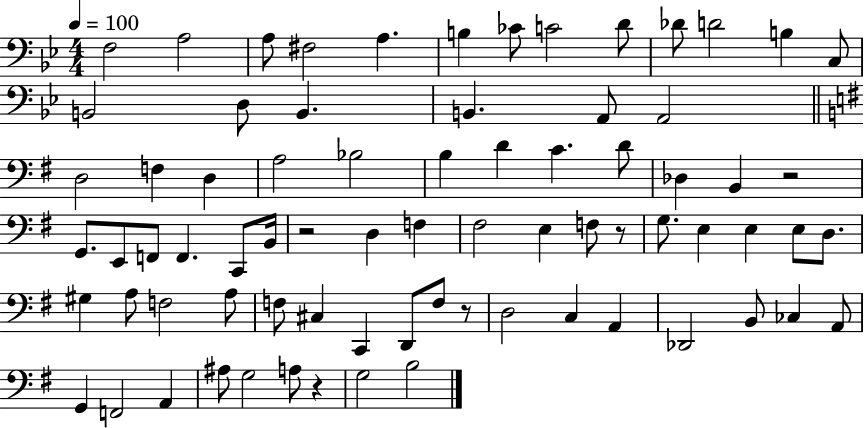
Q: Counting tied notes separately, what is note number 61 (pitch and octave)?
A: Cb3